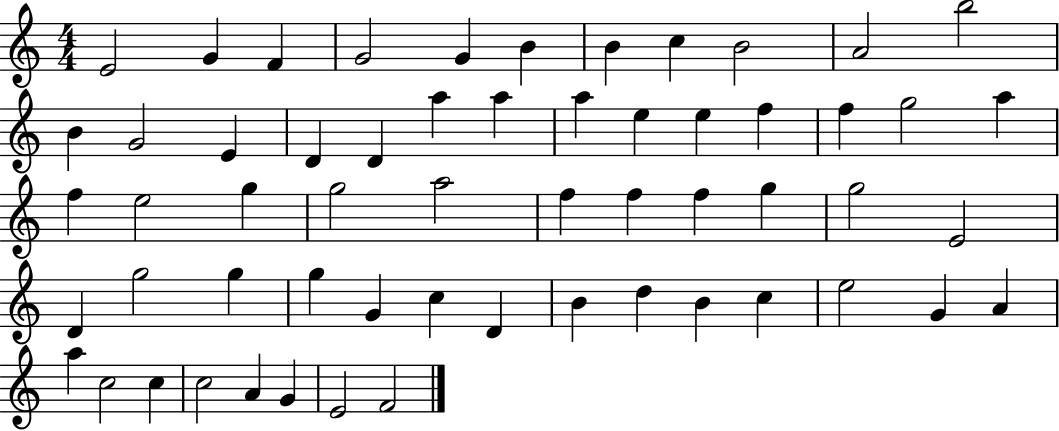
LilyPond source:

{
  \clef treble
  \numericTimeSignature
  \time 4/4
  \key c \major
  e'2 g'4 f'4 | g'2 g'4 b'4 | b'4 c''4 b'2 | a'2 b''2 | \break b'4 g'2 e'4 | d'4 d'4 a''4 a''4 | a''4 e''4 e''4 f''4 | f''4 g''2 a''4 | \break f''4 e''2 g''4 | g''2 a''2 | f''4 f''4 f''4 g''4 | g''2 e'2 | \break d'4 g''2 g''4 | g''4 g'4 c''4 d'4 | b'4 d''4 b'4 c''4 | e''2 g'4 a'4 | \break a''4 c''2 c''4 | c''2 a'4 g'4 | e'2 f'2 | \bar "|."
}